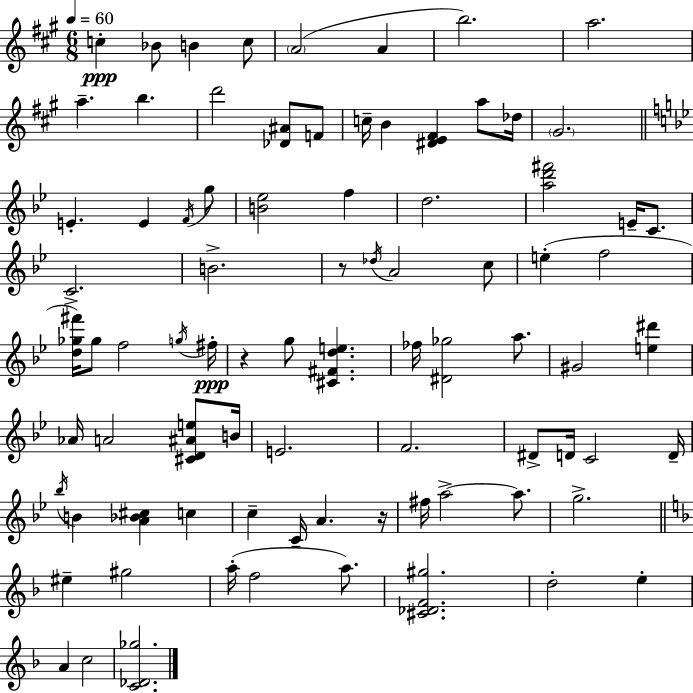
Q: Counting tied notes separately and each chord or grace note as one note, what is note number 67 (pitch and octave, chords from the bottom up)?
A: A5